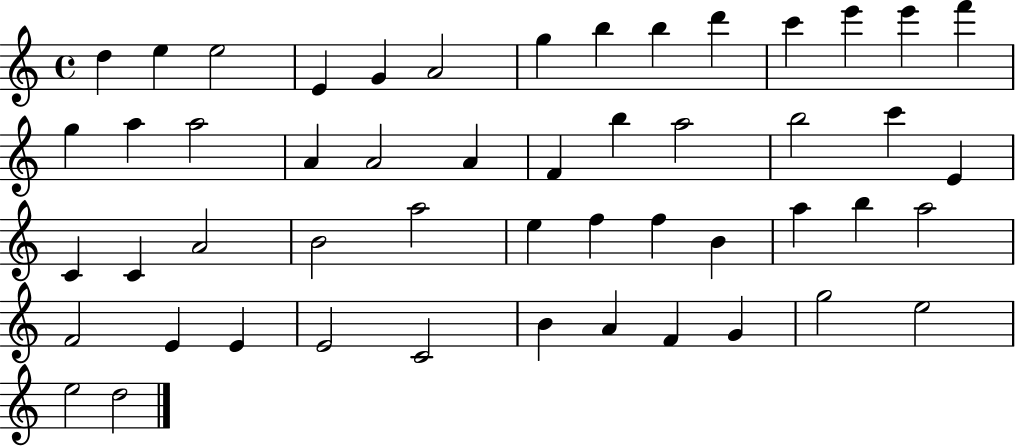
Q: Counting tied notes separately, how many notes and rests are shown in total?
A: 51